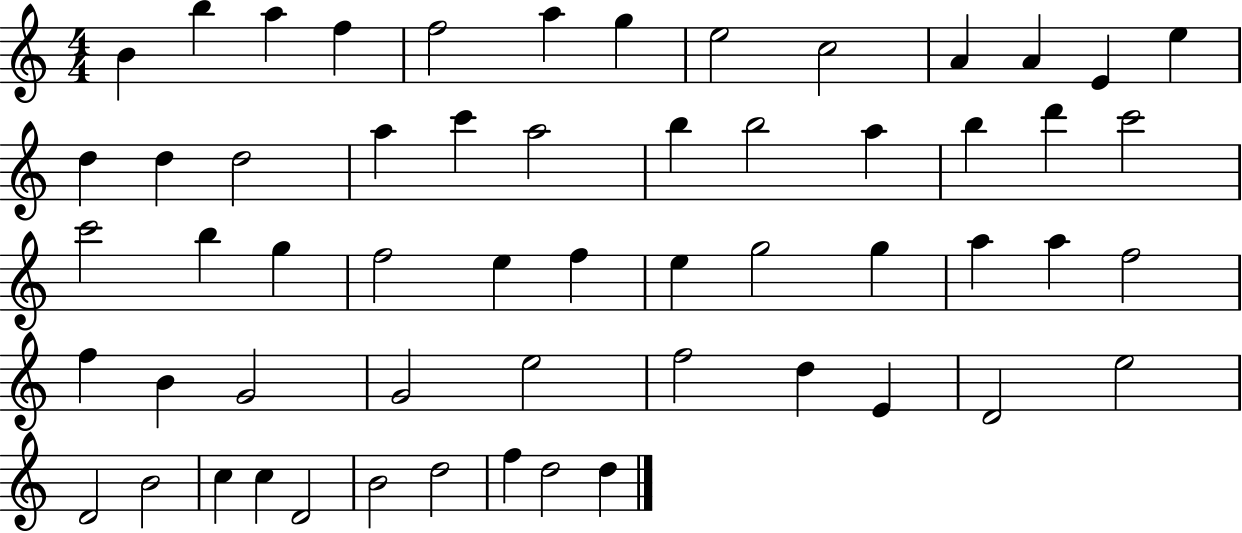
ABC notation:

X:1
T:
M:4/4
L:1/8
K:C
B2 b2 a2 f2 | f4 a2 g2 | e4 c4 | A2 A2 E2 e2 |
d2 d2 d4 | a2 c'2 a4 | b2 b4 a2 | b2 d'2 c'4 |
c'4 b2 g2 | f4 e2 f2 | e2 g4 g2 | a2 a2 f4 |
f2 B2 G4 | G4 e4 | f4 d2 E2 | D4 e4 |
D4 B4 | c2 c2 D4 | B4 d4 | f2 d4 d2 |]